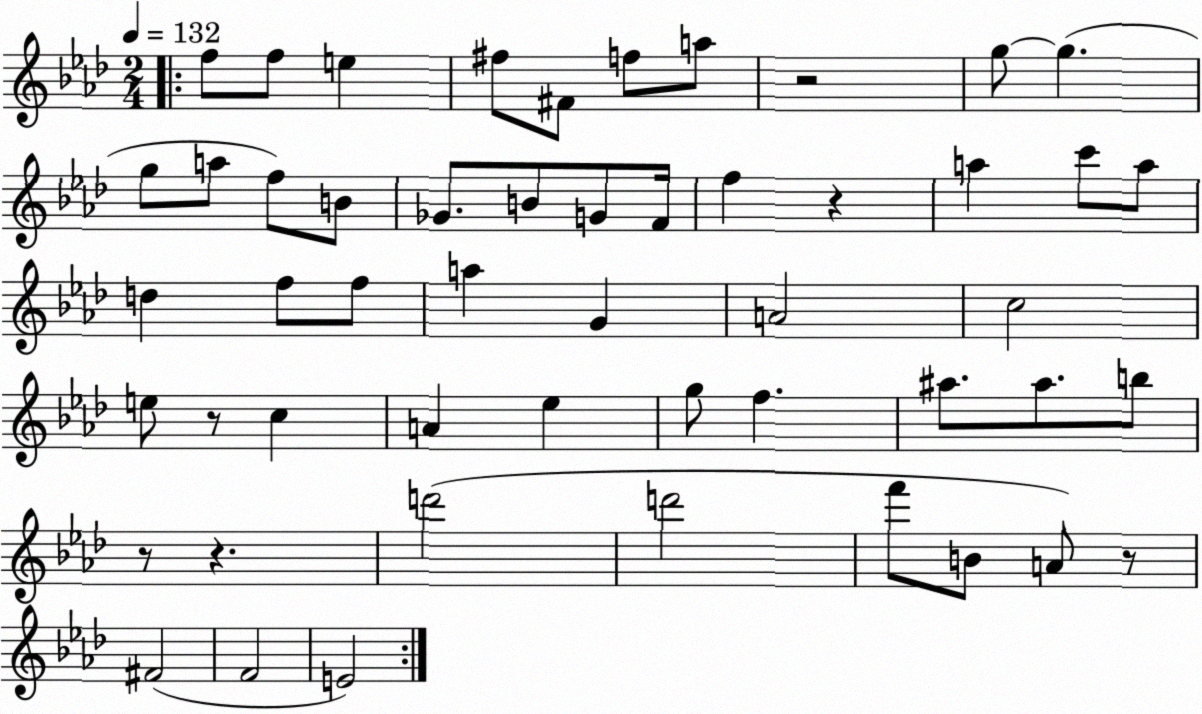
X:1
T:
M:2/4
L:1/8
Q:1/4=132
K:Ab
|: f f =e2 | ^f ^F =f =a | z4 | g- (g3 |
g =a f) =B | _G3/2 =B =G F/2 | f2 z2 | =a2 c' =a |
=d2 f f | =a2 G2 | =A4 | c4 |
=e z c2 | =A2 e2 | g f3 | ^a3/2 ^a3/2 =b |
z z3 | (=d'4 | =d'4 | f' =B =A) z |
(^F4 | F4 | =E4) :|